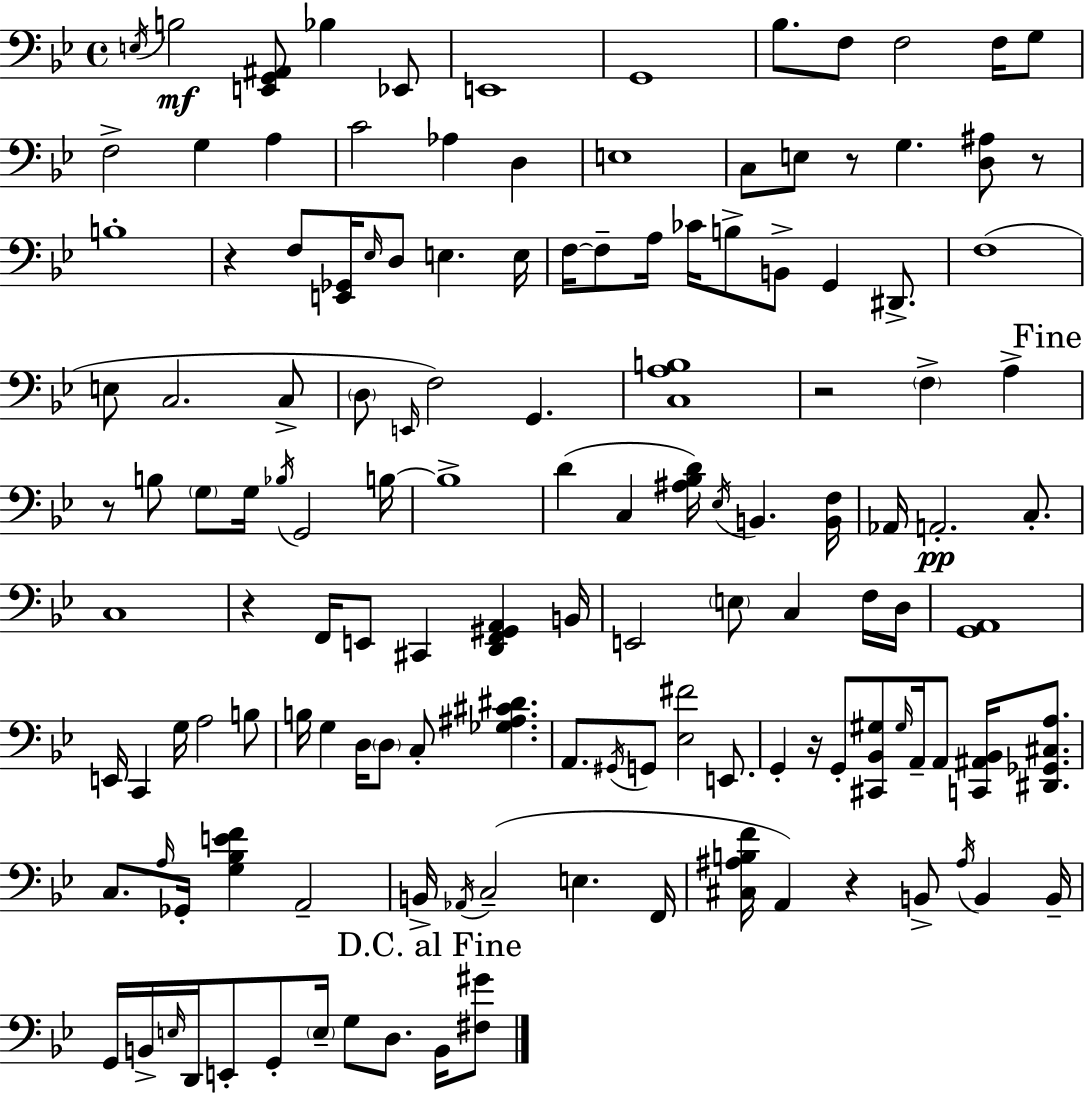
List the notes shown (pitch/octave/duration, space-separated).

{E3/s} B3/h [E2,G2,A#2]/e Bb3/q Eb2/e E2/w G2/w Bb3/e. F3/e F3/h F3/s G3/e F3/h G3/q A3/q C4/h Ab3/q D3/q E3/w C3/e E3/e R/e G3/q. [D3,A#3]/e R/e B3/w R/q F3/e [E2,Gb2]/s {Eb3/s} D3/e E3/q. E3/s F3/s F3/e A3/s Cb4/s B3/e B2/e G2/q D#2/e. F3/w E3/e C3/h. C3/e D3/e {E2/s} F3/h G2/q. [C3,A3,B3]/w R/h F3/q A3/q R/e B3/e G3/e G3/s {Bb3/s} G2/h B3/s B3/w D4/q C3/q [A#3,Bb3,D4]/s {Eb3/s} B2/q. [B2,F3]/s Ab2/s A2/h. C3/e. C3/w R/q F2/s E2/e C#2/q [D2,F2,G#2,A2]/q B2/s E2/h E3/e C3/q F3/s D3/s [G2,A2]/w E2/s C2/q G3/s A3/h B3/e B3/s G3/q D3/s D3/e C3/e [Gb3,A#3,C#4,D#4]/q. A2/e. {G#2/s} G2/e [Eb3,F#4]/h E2/e. G2/q R/s G2/e [C#2,Bb2,G#3]/e {G#3/s} A2/s A2/e [C2,A#2,Bb2]/s [D#2,Gb2,C#3,A3]/e. C3/e. {A3/s} Gb2/s [G3,Bb3,E4,F4]/q A2/h B2/s {Ab2/s} C3/h E3/q. F2/s [C#3,A#3,B3,F4]/s A2/q R/q B2/e {A#3/s} B2/q B2/s G2/s B2/s {E3/s} D2/s E2/e G2/e E3/s G3/e D3/e. B2/s [F#3,G#4]/e